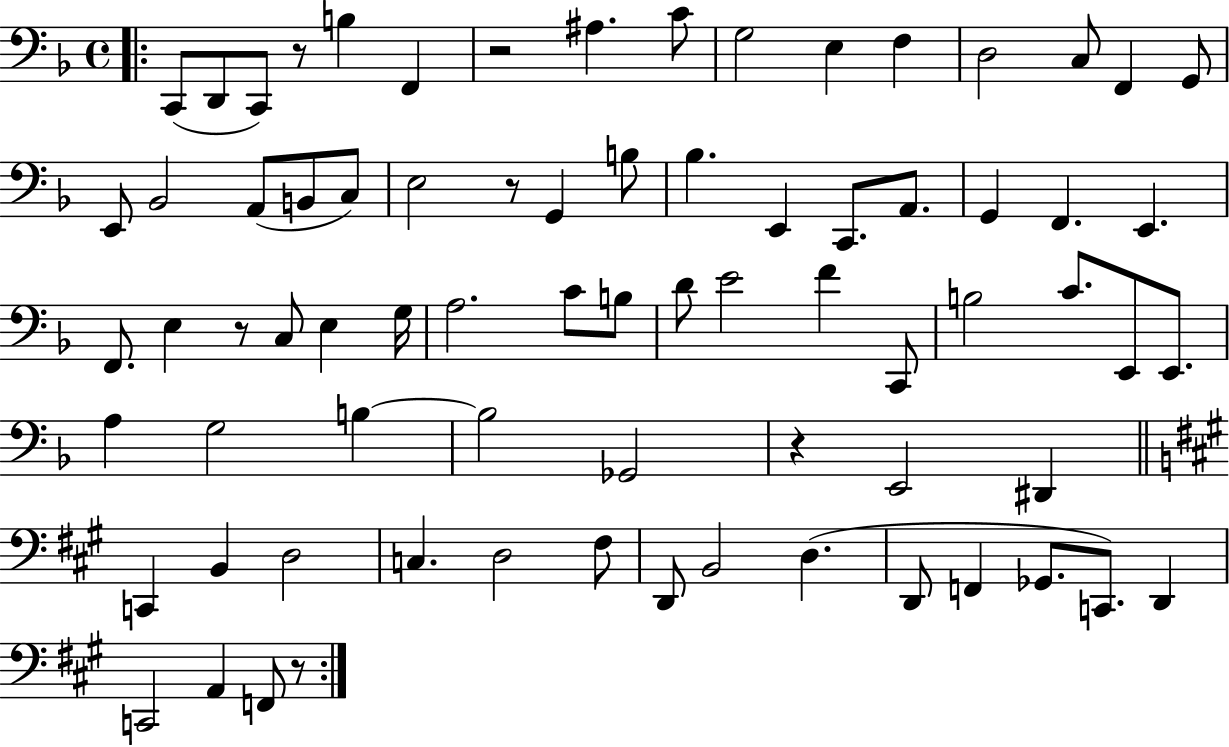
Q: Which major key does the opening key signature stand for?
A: F major